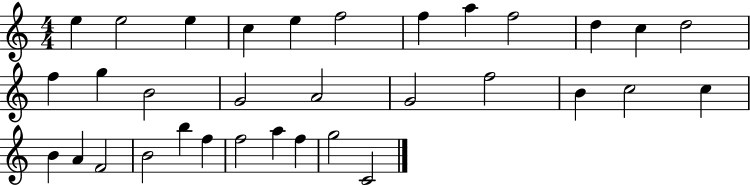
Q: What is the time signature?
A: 4/4